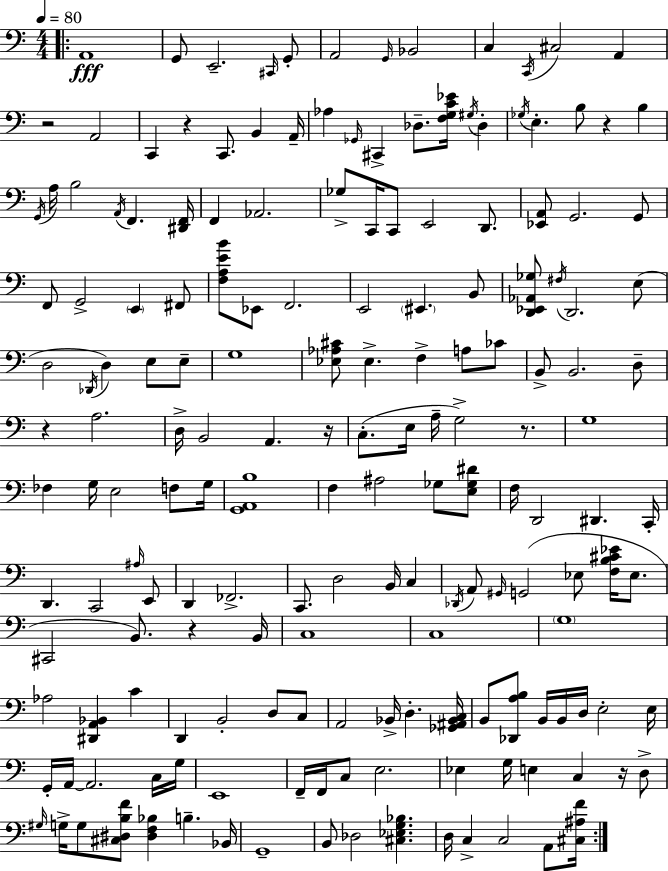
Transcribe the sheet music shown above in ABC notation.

X:1
T:
M:4/4
L:1/8
Q:1/4=80
K:Am clef=bass
|: !fff!A,,8 | G,, !tenuto!E,,6 {^C,,/2} .G,, | A,,4 {G,,/2} _B,,4 | C,2 {/C,,/2} ^C,4 A,,2 |
z4 A,,4 | C,,2 z2 C,,3/2 B,,2 !tenuto!A,,/2 | _A,2 {_G,,/2} !accent!^C,,2 !tenuto!_D,3/2 [F,=G,=C_E]/2 {/^G,/2} ._D,2 | {/_G,/2} .E,3 B, z2 B,2 |
{/G,,/2} A,/2 B,4 {/A,,/2} F,,3 [^D,,F,,]/2 | F,,2 _A,,6 | !accent!_G, C,,/2 C,, E,,4 D,,3/2 | [_E,,A,,] G,,6 G,, |
F,, !accent!G,,4 E,,2 ^F,, | [F,A,EB] _E,, F,,6 | E,,4 ^E,,3 B,, | [D,,_E,,_A,,_G,] {/^F,/2} D,,6 (=E, |
D,4 {/_D,,/2} =D,2) E, !tenuto!E, | G,8 | [_E,_A,^C] !accent!_E,3 !accent!F,2 =A, _C | !accent!B,, B,,6 !tenuto!D, |
z2 A,6 | !accent!D,/2 B,,4 A,,3 z/2 | (.C,3/2 E,/2 !tenuto!A,/2 !accent!G,4) z3/2 | G,8 |
_F,2 G,/2 E,4 =F, G,/2 | [G,,A,,B,]8 | F,2 ^A,4 _G, [E,_G,^D] | F,/2 D,,4 ^D,,3 .C,,/2 |
D,,3 C,,4 {^A,/2} E,, | D,,2 !accent!_F,,6 | C,,3/2 D,4 B,,/2 C,2 | {/_D,,/2} A,, {^G,,/2} (=G,,4 _E, [F,B,^C_E]/2 _E,3/2 |
^C,,4 B,,3/2) z2 B,,/2 | C,8 | C,8 | G,8 |
_A,4 [^D,,=A,,_B,,]2 C2 | D,,2 .B,,4 D, C, | A,,4 !accent!_B,,/2 .D,3 [_G,,^A,,_B,,C,]/2 | B,, [_D,,A,B,] B,,/2 B,,/2 =D,/2 .E,4 E,/2 |
.G,,/2 A,,/2- A,,6 C,/2 G,/2 | E,,8 | !tenuto!F,,/2 F,,/2 C, E,6 | _E,2 G,/2 =E,2 C,2 z/2 !accent!D, |
{^G,/2} !accent!=G,/2 =G, [^C,^D,B,F] [^D,F,_B,]2 !tenuto!=B,3 _B,,/2 | !tenuto!G,,8 | B,, _D,4 [^C,_E,G,_B,]3 | D,/2 !accent!C,2 C,4 A,, [^C,^A,F]/2 :|